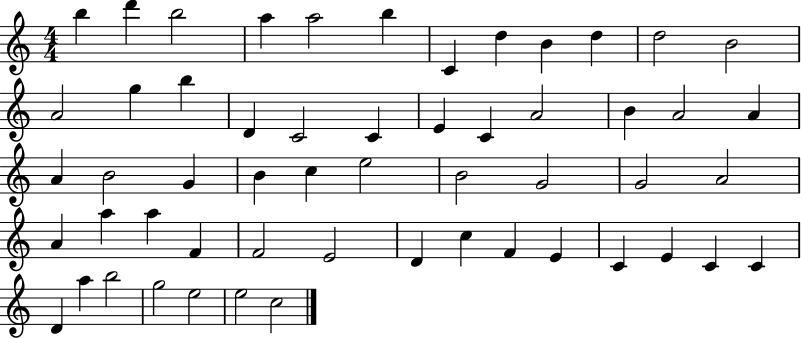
X:1
T:
M:4/4
L:1/8
K:C
b2 d'2 b4 | a2 a4 b2 | C2 d2 B2 d2 | d4 B4 |
A4 g2 b2 | D2 C4 C2 | E2 C2 A4 | B2 A4 A2 |
A2 B4 G2 | B2 c2 e4 | B4 G4 | G4 A4 |
A2 a2 a2 F2 | F4 E4 | D2 c2 F2 E2 | C2 E2 C2 C2 |
D2 a2 b4 | g4 e4 | e4 c4 |]